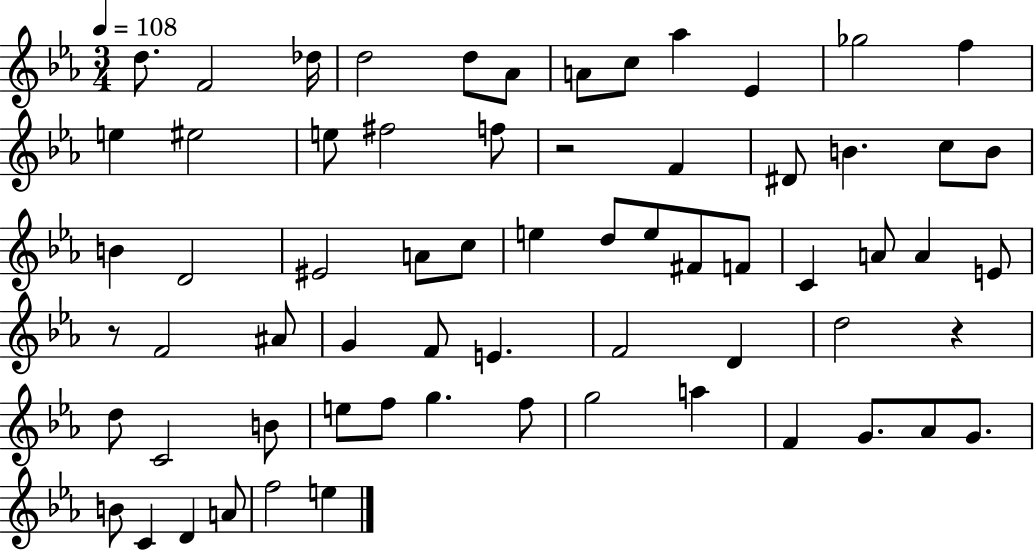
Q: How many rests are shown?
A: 3